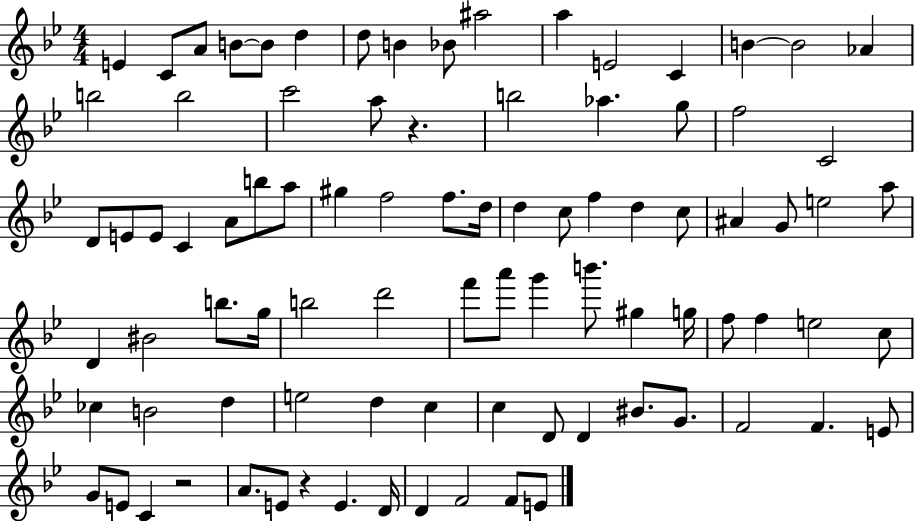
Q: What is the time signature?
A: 4/4